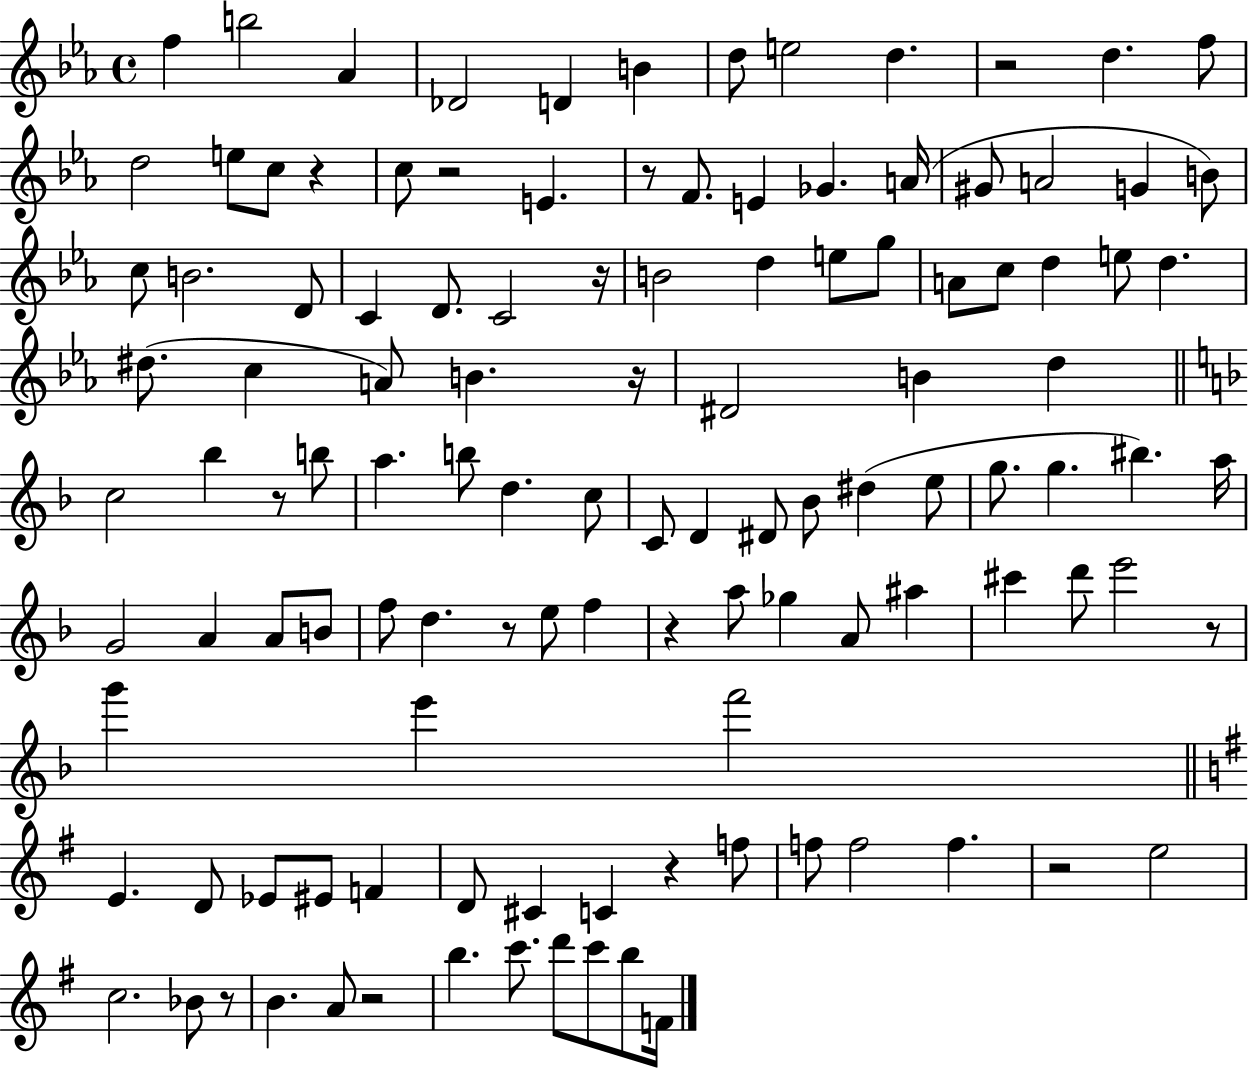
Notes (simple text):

F5/q B5/h Ab4/q Db4/h D4/q B4/q D5/e E5/h D5/q. R/h D5/q. F5/e D5/h E5/e C5/e R/q C5/e R/h E4/q. R/e F4/e. E4/q Gb4/q. A4/s G#4/e A4/h G4/q B4/e C5/e B4/h. D4/e C4/q D4/e. C4/h R/s B4/h D5/q E5/e G5/e A4/e C5/e D5/q E5/e D5/q. D#5/e. C5/q A4/e B4/q. R/s D#4/h B4/q D5/q C5/h Bb5/q R/e B5/e A5/q. B5/e D5/q. C5/e C4/e D4/q D#4/e Bb4/e D#5/q E5/e G5/e. G5/q. B#5/q. A5/s G4/h A4/q A4/e B4/e F5/e D5/q. R/e E5/e F5/q R/q A5/e Gb5/q A4/e A#5/q C#6/q D6/e E6/h R/e G6/q E6/q F6/h E4/q. D4/e Eb4/e E#4/e F4/q D4/e C#4/q C4/q R/q F5/e F5/e F5/h F5/q. R/h E5/h C5/h. Bb4/e R/e B4/q. A4/e R/h B5/q. C6/e. D6/e C6/e B5/e F4/s